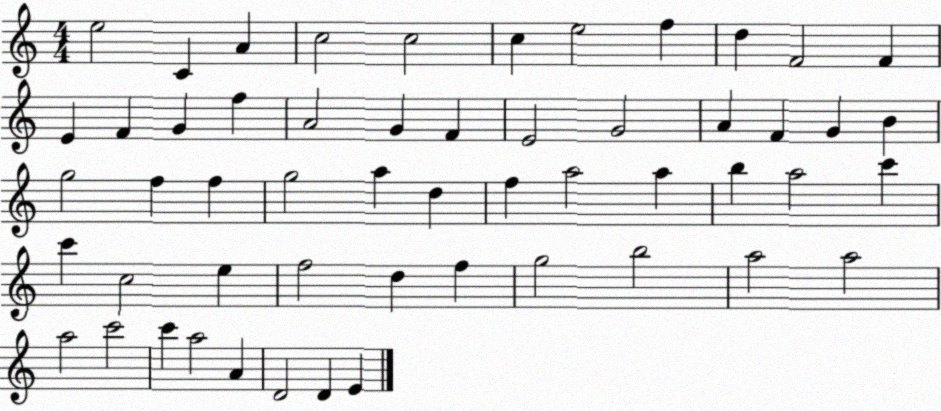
X:1
T:
M:4/4
L:1/8
K:C
e4 C2 A2 | c4 c4 | c2 e4 f2 | d2 F4 F2 |
E2 F2 G2 f2 | A4 G2 F2 | E4 G4 | A2 F2 G2 B2 |
g4 f2 f2 | g4 a2 d2 | f2 a4 a2 | b2 a4 c'2 |
c'2 c4 e2 | f4 d2 f2 | g4 b4 | a4 a4 |
a4 c'4 | c'2 a4 A2 | D4 D2 E2 |]